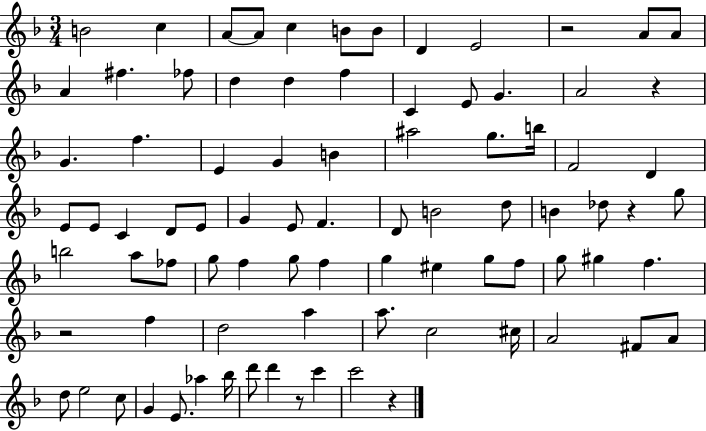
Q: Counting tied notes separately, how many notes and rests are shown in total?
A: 85